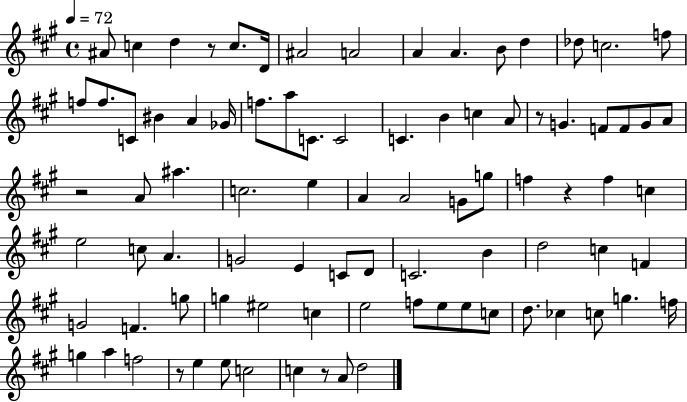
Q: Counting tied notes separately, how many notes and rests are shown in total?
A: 87